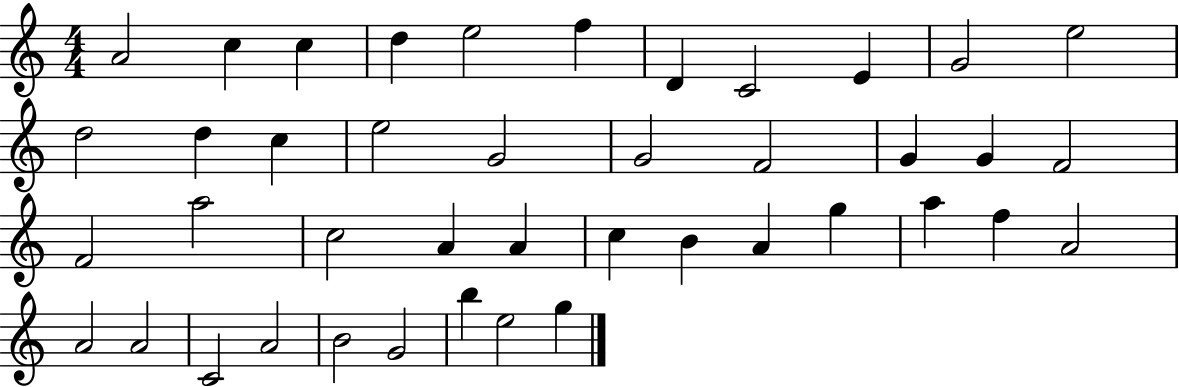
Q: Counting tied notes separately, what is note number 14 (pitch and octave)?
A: C5